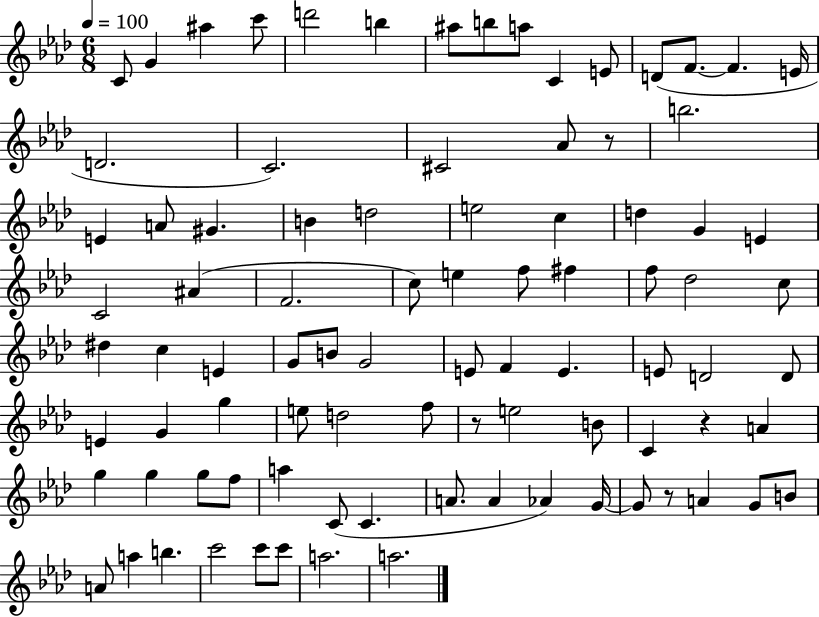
X:1
T:
M:6/8
L:1/8
Q:1/4=100
K:Ab
C G2 ^a2 c' | =d'4 =b2 | ^a =b =a C2 =E | (=D F3/2- F3 =E/2 |
=D6 | C6) | ^C4 A z | =b6 |
=E2 =A ^G3 | =B2 =d4 | =e4 c2 | =d2 G2 =E2 |
C4 (^A2 | F6 | c) =e2 f ^f2 | f d4 c |
^d2 c2 =E2 | G =B G4 | =E F2 =E3 | =E =D4 =D |
=E2 G2 g2 | =e =d4 f | z =e4 =B | C2 z2 =A2 |
g2 g2 g f | =a2 (C C3 | =A3/2 =A2 _A2) G/2- | G z =A2 G =B |
=A =a2 =b3 | c'4 c' c' | =a6 | =a6 |]